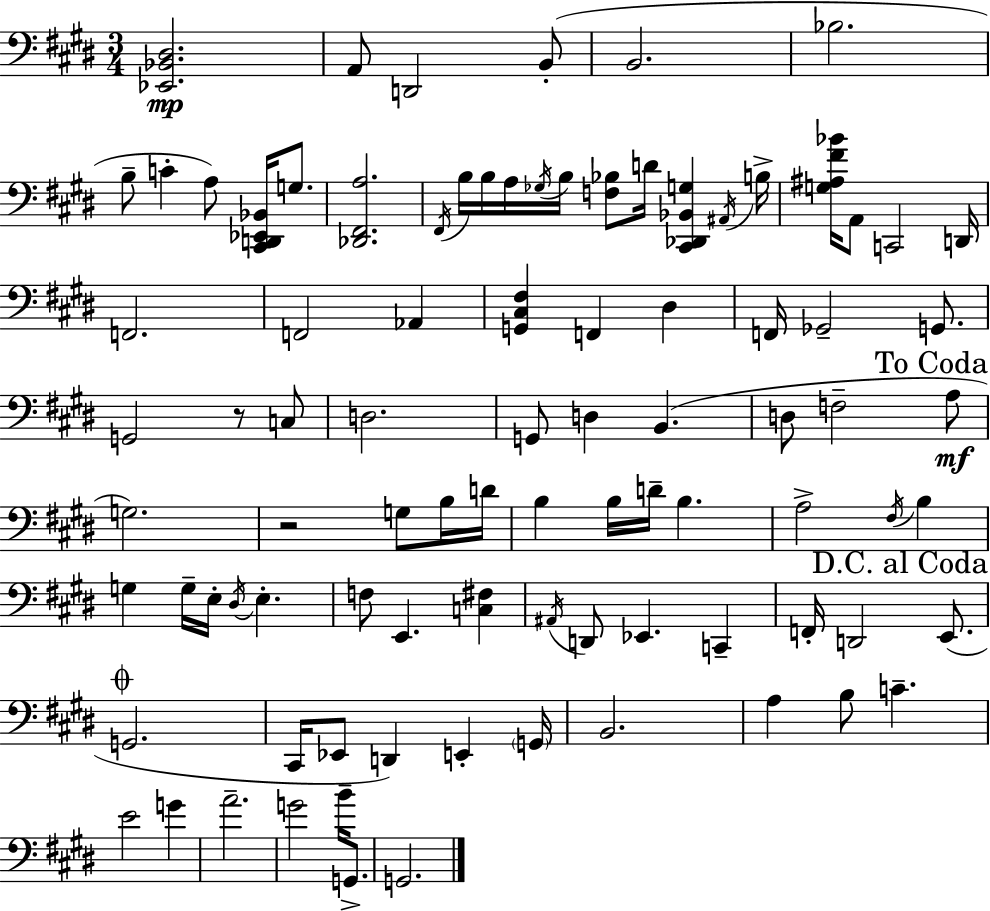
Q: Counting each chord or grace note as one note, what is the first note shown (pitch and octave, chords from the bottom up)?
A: [Eb2,Bb2,D#3]